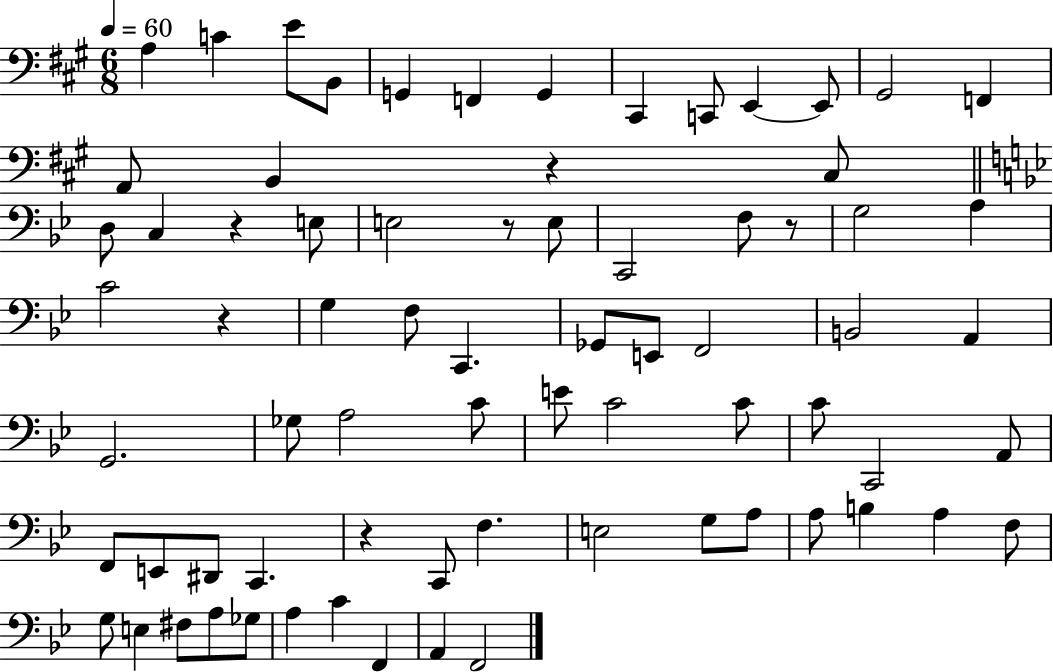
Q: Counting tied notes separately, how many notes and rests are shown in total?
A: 73